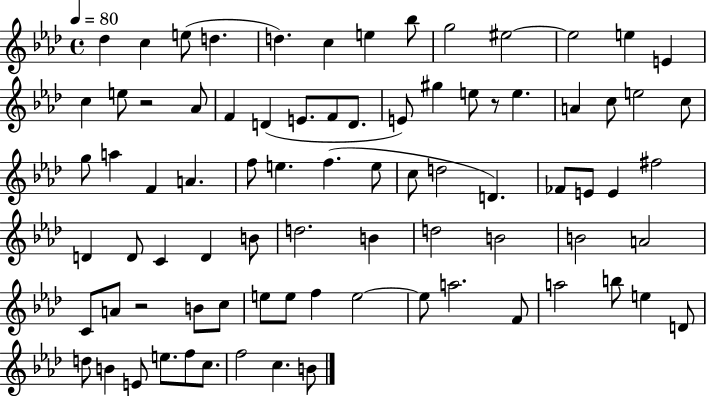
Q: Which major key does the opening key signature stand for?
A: Ab major